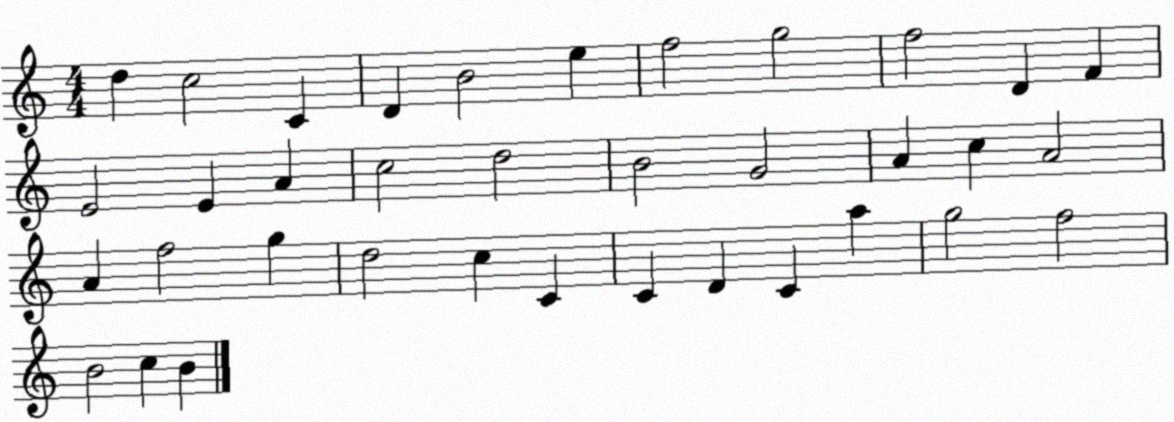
X:1
T:
M:4/4
L:1/8
K:C
d2 c4 C2 | D2 B4 e2 | f4 g4 | f4 D2 F2 |
E4 E2 A2 | c4 d4 | B4 G4 | A2 c2 A4 |
A2 f4 g2 | d4 c2 C2 | C2 D2 C2 a2 | g4 f4 |
B4 c2 B2 |]